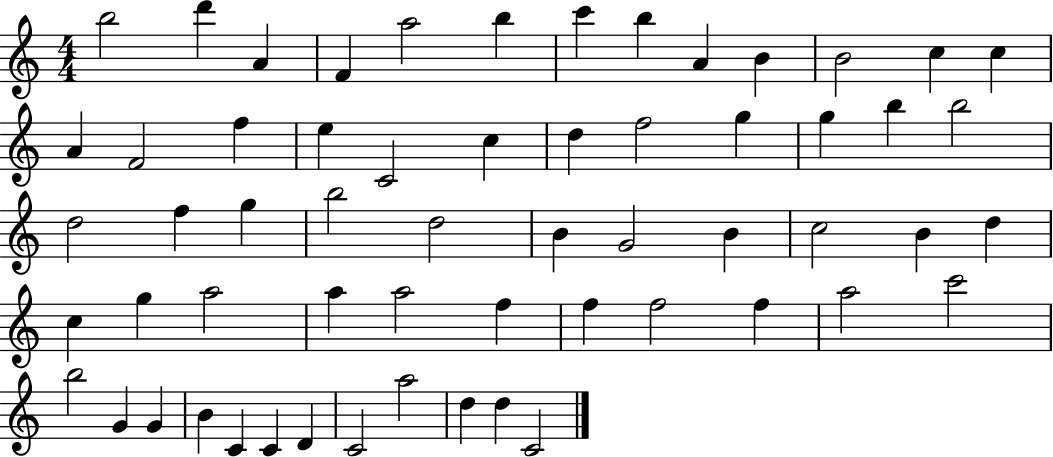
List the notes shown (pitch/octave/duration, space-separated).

B5/h D6/q A4/q F4/q A5/h B5/q C6/q B5/q A4/q B4/q B4/h C5/q C5/q A4/q F4/h F5/q E5/q C4/h C5/q D5/q F5/h G5/q G5/q B5/q B5/h D5/h F5/q G5/q B5/h D5/h B4/q G4/h B4/q C5/h B4/q D5/q C5/q G5/q A5/h A5/q A5/h F5/q F5/q F5/h F5/q A5/h C6/h B5/h G4/q G4/q B4/q C4/q C4/q D4/q C4/h A5/h D5/q D5/q C4/h